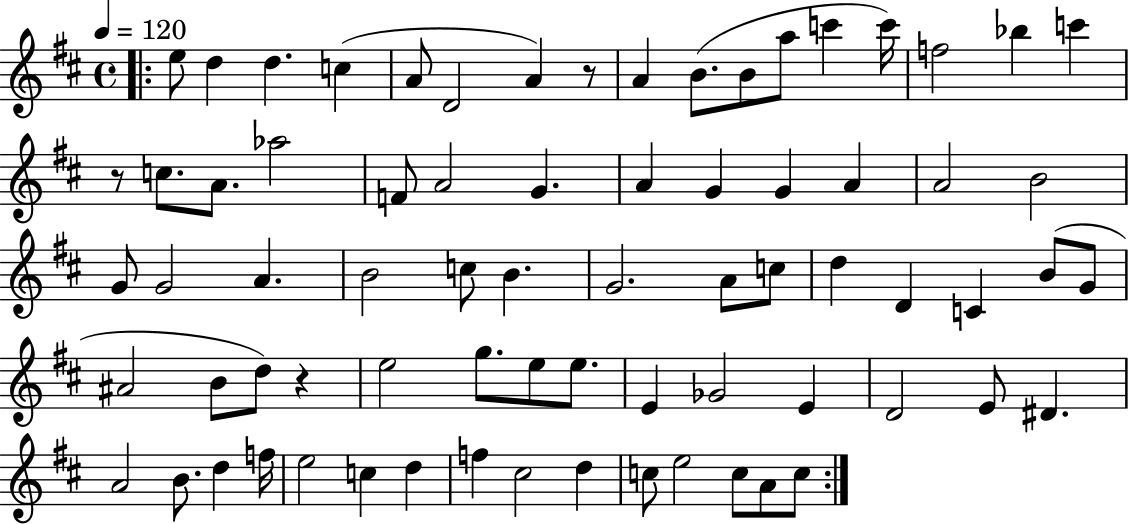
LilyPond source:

{
  \clef treble
  \time 4/4
  \defaultTimeSignature
  \key d \major
  \tempo 4 = 120
  \repeat volta 2 { \bar ".|:" e''8 d''4 d''4. c''4( | a'8 d'2 a'4) r8 | a'4 b'8.( b'8 a''8 c'''4 c'''16) | f''2 bes''4 c'''4 | \break r8 c''8. a'8. aes''2 | f'8 a'2 g'4. | a'4 g'4 g'4 a'4 | a'2 b'2 | \break g'8 g'2 a'4. | b'2 c''8 b'4. | g'2. a'8 c''8 | d''4 d'4 c'4 b'8( g'8 | \break ais'2 b'8 d''8) r4 | e''2 g''8. e''8 e''8. | e'4 ges'2 e'4 | d'2 e'8 dis'4. | \break a'2 b'8. d''4 f''16 | e''2 c''4 d''4 | f''4 cis''2 d''4 | c''8 e''2 c''8 a'8 c''8 | \break }
}